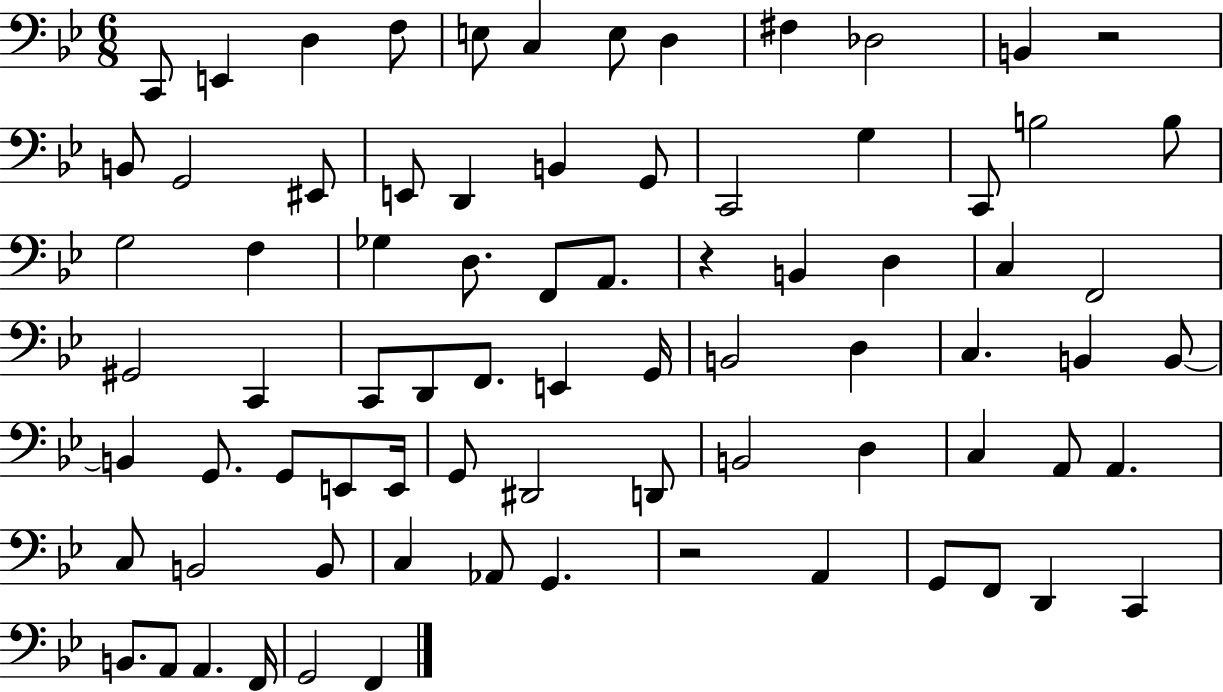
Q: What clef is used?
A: bass